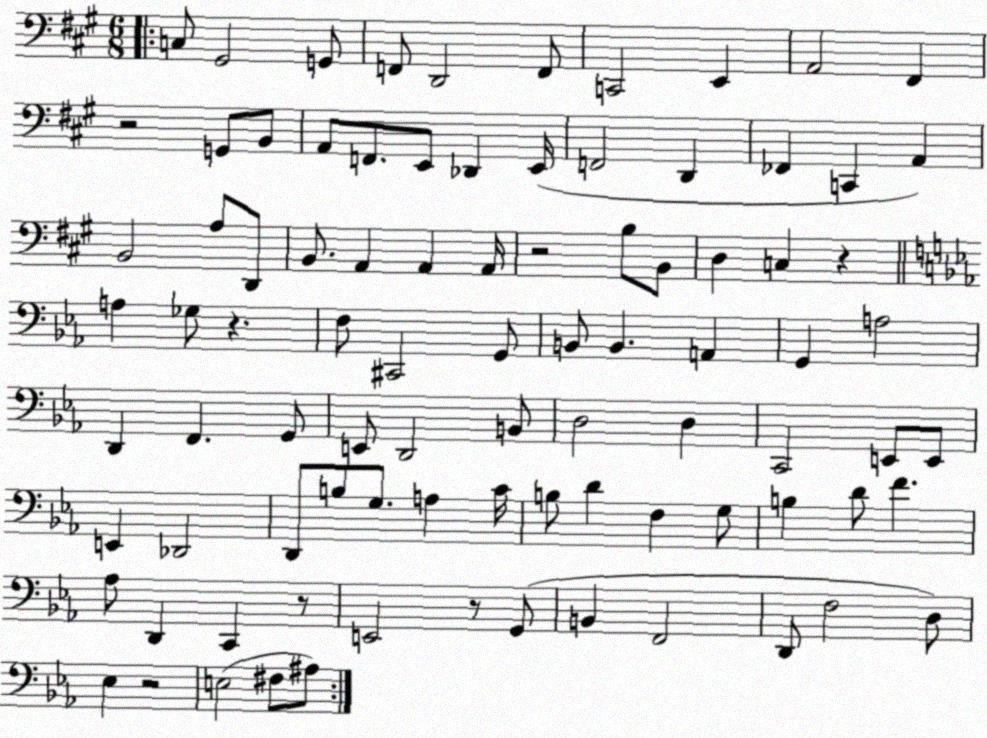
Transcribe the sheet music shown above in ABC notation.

X:1
T:
M:6/8
L:1/8
K:A clef=bass
|: =C, G,,4 =G,, | =F,, D,,4 =F,, | =C,,4 E,,2 | A,,4 F,,2 |
z4 =G,, B,, | A,, =F,,3/2 E,, _D,,2 (E,,/2 | =F,,4 D,,2 | _F,,2 =C,,2 A,,2) |
B,,4 A, D,, | B,,3/2 A,,2 A,,2 A,,/2 | z4 B, B,, | D,2 =C,2 z2 ||
K:Eb clef=bass
=A,2 _G, z3 | F, ^C,,4 G,, | =B,, =B,,3 =A,,2 | G,,2 =A,4 |
D,,2 F,,3 G,, | =E,, D,,4 =B,, | D,4 D,2 | C,,4 =E,, =E,, |
=E,,2 _D,,4 | D,, =B, G,3/2 =A,2 C/2 | =B, D2 F,2 G, | =B,2 D F3 |
A, D,,2 C,,2 z | =E,,4 z (G,, | =B,,2 F,,4 | D,, F,4 D,) |
E,2 z4 | (=E,4 ^F, ^A,) :|